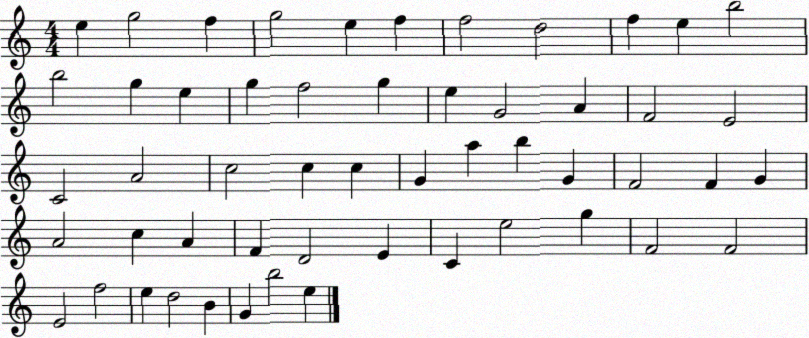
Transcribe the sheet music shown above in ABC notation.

X:1
T:
M:4/4
L:1/8
K:C
e2 g4 f2 | g4 e2 f2 | f4 d4 | f2 e2 b4 |
b4 g2 e2 | g2 f4 g2 | e2 G4 A2 | F4 E4 |
C4 A4 | c4 c2 c2 | G2 a2 b2 G2 | F4 F2 G2 |
A4 c2 A2 | F2 D4 E2 | C2 e4 g2 | F4 F4 |
E4 f4 | e2 d4 B2 | G2 b4 e2 |]